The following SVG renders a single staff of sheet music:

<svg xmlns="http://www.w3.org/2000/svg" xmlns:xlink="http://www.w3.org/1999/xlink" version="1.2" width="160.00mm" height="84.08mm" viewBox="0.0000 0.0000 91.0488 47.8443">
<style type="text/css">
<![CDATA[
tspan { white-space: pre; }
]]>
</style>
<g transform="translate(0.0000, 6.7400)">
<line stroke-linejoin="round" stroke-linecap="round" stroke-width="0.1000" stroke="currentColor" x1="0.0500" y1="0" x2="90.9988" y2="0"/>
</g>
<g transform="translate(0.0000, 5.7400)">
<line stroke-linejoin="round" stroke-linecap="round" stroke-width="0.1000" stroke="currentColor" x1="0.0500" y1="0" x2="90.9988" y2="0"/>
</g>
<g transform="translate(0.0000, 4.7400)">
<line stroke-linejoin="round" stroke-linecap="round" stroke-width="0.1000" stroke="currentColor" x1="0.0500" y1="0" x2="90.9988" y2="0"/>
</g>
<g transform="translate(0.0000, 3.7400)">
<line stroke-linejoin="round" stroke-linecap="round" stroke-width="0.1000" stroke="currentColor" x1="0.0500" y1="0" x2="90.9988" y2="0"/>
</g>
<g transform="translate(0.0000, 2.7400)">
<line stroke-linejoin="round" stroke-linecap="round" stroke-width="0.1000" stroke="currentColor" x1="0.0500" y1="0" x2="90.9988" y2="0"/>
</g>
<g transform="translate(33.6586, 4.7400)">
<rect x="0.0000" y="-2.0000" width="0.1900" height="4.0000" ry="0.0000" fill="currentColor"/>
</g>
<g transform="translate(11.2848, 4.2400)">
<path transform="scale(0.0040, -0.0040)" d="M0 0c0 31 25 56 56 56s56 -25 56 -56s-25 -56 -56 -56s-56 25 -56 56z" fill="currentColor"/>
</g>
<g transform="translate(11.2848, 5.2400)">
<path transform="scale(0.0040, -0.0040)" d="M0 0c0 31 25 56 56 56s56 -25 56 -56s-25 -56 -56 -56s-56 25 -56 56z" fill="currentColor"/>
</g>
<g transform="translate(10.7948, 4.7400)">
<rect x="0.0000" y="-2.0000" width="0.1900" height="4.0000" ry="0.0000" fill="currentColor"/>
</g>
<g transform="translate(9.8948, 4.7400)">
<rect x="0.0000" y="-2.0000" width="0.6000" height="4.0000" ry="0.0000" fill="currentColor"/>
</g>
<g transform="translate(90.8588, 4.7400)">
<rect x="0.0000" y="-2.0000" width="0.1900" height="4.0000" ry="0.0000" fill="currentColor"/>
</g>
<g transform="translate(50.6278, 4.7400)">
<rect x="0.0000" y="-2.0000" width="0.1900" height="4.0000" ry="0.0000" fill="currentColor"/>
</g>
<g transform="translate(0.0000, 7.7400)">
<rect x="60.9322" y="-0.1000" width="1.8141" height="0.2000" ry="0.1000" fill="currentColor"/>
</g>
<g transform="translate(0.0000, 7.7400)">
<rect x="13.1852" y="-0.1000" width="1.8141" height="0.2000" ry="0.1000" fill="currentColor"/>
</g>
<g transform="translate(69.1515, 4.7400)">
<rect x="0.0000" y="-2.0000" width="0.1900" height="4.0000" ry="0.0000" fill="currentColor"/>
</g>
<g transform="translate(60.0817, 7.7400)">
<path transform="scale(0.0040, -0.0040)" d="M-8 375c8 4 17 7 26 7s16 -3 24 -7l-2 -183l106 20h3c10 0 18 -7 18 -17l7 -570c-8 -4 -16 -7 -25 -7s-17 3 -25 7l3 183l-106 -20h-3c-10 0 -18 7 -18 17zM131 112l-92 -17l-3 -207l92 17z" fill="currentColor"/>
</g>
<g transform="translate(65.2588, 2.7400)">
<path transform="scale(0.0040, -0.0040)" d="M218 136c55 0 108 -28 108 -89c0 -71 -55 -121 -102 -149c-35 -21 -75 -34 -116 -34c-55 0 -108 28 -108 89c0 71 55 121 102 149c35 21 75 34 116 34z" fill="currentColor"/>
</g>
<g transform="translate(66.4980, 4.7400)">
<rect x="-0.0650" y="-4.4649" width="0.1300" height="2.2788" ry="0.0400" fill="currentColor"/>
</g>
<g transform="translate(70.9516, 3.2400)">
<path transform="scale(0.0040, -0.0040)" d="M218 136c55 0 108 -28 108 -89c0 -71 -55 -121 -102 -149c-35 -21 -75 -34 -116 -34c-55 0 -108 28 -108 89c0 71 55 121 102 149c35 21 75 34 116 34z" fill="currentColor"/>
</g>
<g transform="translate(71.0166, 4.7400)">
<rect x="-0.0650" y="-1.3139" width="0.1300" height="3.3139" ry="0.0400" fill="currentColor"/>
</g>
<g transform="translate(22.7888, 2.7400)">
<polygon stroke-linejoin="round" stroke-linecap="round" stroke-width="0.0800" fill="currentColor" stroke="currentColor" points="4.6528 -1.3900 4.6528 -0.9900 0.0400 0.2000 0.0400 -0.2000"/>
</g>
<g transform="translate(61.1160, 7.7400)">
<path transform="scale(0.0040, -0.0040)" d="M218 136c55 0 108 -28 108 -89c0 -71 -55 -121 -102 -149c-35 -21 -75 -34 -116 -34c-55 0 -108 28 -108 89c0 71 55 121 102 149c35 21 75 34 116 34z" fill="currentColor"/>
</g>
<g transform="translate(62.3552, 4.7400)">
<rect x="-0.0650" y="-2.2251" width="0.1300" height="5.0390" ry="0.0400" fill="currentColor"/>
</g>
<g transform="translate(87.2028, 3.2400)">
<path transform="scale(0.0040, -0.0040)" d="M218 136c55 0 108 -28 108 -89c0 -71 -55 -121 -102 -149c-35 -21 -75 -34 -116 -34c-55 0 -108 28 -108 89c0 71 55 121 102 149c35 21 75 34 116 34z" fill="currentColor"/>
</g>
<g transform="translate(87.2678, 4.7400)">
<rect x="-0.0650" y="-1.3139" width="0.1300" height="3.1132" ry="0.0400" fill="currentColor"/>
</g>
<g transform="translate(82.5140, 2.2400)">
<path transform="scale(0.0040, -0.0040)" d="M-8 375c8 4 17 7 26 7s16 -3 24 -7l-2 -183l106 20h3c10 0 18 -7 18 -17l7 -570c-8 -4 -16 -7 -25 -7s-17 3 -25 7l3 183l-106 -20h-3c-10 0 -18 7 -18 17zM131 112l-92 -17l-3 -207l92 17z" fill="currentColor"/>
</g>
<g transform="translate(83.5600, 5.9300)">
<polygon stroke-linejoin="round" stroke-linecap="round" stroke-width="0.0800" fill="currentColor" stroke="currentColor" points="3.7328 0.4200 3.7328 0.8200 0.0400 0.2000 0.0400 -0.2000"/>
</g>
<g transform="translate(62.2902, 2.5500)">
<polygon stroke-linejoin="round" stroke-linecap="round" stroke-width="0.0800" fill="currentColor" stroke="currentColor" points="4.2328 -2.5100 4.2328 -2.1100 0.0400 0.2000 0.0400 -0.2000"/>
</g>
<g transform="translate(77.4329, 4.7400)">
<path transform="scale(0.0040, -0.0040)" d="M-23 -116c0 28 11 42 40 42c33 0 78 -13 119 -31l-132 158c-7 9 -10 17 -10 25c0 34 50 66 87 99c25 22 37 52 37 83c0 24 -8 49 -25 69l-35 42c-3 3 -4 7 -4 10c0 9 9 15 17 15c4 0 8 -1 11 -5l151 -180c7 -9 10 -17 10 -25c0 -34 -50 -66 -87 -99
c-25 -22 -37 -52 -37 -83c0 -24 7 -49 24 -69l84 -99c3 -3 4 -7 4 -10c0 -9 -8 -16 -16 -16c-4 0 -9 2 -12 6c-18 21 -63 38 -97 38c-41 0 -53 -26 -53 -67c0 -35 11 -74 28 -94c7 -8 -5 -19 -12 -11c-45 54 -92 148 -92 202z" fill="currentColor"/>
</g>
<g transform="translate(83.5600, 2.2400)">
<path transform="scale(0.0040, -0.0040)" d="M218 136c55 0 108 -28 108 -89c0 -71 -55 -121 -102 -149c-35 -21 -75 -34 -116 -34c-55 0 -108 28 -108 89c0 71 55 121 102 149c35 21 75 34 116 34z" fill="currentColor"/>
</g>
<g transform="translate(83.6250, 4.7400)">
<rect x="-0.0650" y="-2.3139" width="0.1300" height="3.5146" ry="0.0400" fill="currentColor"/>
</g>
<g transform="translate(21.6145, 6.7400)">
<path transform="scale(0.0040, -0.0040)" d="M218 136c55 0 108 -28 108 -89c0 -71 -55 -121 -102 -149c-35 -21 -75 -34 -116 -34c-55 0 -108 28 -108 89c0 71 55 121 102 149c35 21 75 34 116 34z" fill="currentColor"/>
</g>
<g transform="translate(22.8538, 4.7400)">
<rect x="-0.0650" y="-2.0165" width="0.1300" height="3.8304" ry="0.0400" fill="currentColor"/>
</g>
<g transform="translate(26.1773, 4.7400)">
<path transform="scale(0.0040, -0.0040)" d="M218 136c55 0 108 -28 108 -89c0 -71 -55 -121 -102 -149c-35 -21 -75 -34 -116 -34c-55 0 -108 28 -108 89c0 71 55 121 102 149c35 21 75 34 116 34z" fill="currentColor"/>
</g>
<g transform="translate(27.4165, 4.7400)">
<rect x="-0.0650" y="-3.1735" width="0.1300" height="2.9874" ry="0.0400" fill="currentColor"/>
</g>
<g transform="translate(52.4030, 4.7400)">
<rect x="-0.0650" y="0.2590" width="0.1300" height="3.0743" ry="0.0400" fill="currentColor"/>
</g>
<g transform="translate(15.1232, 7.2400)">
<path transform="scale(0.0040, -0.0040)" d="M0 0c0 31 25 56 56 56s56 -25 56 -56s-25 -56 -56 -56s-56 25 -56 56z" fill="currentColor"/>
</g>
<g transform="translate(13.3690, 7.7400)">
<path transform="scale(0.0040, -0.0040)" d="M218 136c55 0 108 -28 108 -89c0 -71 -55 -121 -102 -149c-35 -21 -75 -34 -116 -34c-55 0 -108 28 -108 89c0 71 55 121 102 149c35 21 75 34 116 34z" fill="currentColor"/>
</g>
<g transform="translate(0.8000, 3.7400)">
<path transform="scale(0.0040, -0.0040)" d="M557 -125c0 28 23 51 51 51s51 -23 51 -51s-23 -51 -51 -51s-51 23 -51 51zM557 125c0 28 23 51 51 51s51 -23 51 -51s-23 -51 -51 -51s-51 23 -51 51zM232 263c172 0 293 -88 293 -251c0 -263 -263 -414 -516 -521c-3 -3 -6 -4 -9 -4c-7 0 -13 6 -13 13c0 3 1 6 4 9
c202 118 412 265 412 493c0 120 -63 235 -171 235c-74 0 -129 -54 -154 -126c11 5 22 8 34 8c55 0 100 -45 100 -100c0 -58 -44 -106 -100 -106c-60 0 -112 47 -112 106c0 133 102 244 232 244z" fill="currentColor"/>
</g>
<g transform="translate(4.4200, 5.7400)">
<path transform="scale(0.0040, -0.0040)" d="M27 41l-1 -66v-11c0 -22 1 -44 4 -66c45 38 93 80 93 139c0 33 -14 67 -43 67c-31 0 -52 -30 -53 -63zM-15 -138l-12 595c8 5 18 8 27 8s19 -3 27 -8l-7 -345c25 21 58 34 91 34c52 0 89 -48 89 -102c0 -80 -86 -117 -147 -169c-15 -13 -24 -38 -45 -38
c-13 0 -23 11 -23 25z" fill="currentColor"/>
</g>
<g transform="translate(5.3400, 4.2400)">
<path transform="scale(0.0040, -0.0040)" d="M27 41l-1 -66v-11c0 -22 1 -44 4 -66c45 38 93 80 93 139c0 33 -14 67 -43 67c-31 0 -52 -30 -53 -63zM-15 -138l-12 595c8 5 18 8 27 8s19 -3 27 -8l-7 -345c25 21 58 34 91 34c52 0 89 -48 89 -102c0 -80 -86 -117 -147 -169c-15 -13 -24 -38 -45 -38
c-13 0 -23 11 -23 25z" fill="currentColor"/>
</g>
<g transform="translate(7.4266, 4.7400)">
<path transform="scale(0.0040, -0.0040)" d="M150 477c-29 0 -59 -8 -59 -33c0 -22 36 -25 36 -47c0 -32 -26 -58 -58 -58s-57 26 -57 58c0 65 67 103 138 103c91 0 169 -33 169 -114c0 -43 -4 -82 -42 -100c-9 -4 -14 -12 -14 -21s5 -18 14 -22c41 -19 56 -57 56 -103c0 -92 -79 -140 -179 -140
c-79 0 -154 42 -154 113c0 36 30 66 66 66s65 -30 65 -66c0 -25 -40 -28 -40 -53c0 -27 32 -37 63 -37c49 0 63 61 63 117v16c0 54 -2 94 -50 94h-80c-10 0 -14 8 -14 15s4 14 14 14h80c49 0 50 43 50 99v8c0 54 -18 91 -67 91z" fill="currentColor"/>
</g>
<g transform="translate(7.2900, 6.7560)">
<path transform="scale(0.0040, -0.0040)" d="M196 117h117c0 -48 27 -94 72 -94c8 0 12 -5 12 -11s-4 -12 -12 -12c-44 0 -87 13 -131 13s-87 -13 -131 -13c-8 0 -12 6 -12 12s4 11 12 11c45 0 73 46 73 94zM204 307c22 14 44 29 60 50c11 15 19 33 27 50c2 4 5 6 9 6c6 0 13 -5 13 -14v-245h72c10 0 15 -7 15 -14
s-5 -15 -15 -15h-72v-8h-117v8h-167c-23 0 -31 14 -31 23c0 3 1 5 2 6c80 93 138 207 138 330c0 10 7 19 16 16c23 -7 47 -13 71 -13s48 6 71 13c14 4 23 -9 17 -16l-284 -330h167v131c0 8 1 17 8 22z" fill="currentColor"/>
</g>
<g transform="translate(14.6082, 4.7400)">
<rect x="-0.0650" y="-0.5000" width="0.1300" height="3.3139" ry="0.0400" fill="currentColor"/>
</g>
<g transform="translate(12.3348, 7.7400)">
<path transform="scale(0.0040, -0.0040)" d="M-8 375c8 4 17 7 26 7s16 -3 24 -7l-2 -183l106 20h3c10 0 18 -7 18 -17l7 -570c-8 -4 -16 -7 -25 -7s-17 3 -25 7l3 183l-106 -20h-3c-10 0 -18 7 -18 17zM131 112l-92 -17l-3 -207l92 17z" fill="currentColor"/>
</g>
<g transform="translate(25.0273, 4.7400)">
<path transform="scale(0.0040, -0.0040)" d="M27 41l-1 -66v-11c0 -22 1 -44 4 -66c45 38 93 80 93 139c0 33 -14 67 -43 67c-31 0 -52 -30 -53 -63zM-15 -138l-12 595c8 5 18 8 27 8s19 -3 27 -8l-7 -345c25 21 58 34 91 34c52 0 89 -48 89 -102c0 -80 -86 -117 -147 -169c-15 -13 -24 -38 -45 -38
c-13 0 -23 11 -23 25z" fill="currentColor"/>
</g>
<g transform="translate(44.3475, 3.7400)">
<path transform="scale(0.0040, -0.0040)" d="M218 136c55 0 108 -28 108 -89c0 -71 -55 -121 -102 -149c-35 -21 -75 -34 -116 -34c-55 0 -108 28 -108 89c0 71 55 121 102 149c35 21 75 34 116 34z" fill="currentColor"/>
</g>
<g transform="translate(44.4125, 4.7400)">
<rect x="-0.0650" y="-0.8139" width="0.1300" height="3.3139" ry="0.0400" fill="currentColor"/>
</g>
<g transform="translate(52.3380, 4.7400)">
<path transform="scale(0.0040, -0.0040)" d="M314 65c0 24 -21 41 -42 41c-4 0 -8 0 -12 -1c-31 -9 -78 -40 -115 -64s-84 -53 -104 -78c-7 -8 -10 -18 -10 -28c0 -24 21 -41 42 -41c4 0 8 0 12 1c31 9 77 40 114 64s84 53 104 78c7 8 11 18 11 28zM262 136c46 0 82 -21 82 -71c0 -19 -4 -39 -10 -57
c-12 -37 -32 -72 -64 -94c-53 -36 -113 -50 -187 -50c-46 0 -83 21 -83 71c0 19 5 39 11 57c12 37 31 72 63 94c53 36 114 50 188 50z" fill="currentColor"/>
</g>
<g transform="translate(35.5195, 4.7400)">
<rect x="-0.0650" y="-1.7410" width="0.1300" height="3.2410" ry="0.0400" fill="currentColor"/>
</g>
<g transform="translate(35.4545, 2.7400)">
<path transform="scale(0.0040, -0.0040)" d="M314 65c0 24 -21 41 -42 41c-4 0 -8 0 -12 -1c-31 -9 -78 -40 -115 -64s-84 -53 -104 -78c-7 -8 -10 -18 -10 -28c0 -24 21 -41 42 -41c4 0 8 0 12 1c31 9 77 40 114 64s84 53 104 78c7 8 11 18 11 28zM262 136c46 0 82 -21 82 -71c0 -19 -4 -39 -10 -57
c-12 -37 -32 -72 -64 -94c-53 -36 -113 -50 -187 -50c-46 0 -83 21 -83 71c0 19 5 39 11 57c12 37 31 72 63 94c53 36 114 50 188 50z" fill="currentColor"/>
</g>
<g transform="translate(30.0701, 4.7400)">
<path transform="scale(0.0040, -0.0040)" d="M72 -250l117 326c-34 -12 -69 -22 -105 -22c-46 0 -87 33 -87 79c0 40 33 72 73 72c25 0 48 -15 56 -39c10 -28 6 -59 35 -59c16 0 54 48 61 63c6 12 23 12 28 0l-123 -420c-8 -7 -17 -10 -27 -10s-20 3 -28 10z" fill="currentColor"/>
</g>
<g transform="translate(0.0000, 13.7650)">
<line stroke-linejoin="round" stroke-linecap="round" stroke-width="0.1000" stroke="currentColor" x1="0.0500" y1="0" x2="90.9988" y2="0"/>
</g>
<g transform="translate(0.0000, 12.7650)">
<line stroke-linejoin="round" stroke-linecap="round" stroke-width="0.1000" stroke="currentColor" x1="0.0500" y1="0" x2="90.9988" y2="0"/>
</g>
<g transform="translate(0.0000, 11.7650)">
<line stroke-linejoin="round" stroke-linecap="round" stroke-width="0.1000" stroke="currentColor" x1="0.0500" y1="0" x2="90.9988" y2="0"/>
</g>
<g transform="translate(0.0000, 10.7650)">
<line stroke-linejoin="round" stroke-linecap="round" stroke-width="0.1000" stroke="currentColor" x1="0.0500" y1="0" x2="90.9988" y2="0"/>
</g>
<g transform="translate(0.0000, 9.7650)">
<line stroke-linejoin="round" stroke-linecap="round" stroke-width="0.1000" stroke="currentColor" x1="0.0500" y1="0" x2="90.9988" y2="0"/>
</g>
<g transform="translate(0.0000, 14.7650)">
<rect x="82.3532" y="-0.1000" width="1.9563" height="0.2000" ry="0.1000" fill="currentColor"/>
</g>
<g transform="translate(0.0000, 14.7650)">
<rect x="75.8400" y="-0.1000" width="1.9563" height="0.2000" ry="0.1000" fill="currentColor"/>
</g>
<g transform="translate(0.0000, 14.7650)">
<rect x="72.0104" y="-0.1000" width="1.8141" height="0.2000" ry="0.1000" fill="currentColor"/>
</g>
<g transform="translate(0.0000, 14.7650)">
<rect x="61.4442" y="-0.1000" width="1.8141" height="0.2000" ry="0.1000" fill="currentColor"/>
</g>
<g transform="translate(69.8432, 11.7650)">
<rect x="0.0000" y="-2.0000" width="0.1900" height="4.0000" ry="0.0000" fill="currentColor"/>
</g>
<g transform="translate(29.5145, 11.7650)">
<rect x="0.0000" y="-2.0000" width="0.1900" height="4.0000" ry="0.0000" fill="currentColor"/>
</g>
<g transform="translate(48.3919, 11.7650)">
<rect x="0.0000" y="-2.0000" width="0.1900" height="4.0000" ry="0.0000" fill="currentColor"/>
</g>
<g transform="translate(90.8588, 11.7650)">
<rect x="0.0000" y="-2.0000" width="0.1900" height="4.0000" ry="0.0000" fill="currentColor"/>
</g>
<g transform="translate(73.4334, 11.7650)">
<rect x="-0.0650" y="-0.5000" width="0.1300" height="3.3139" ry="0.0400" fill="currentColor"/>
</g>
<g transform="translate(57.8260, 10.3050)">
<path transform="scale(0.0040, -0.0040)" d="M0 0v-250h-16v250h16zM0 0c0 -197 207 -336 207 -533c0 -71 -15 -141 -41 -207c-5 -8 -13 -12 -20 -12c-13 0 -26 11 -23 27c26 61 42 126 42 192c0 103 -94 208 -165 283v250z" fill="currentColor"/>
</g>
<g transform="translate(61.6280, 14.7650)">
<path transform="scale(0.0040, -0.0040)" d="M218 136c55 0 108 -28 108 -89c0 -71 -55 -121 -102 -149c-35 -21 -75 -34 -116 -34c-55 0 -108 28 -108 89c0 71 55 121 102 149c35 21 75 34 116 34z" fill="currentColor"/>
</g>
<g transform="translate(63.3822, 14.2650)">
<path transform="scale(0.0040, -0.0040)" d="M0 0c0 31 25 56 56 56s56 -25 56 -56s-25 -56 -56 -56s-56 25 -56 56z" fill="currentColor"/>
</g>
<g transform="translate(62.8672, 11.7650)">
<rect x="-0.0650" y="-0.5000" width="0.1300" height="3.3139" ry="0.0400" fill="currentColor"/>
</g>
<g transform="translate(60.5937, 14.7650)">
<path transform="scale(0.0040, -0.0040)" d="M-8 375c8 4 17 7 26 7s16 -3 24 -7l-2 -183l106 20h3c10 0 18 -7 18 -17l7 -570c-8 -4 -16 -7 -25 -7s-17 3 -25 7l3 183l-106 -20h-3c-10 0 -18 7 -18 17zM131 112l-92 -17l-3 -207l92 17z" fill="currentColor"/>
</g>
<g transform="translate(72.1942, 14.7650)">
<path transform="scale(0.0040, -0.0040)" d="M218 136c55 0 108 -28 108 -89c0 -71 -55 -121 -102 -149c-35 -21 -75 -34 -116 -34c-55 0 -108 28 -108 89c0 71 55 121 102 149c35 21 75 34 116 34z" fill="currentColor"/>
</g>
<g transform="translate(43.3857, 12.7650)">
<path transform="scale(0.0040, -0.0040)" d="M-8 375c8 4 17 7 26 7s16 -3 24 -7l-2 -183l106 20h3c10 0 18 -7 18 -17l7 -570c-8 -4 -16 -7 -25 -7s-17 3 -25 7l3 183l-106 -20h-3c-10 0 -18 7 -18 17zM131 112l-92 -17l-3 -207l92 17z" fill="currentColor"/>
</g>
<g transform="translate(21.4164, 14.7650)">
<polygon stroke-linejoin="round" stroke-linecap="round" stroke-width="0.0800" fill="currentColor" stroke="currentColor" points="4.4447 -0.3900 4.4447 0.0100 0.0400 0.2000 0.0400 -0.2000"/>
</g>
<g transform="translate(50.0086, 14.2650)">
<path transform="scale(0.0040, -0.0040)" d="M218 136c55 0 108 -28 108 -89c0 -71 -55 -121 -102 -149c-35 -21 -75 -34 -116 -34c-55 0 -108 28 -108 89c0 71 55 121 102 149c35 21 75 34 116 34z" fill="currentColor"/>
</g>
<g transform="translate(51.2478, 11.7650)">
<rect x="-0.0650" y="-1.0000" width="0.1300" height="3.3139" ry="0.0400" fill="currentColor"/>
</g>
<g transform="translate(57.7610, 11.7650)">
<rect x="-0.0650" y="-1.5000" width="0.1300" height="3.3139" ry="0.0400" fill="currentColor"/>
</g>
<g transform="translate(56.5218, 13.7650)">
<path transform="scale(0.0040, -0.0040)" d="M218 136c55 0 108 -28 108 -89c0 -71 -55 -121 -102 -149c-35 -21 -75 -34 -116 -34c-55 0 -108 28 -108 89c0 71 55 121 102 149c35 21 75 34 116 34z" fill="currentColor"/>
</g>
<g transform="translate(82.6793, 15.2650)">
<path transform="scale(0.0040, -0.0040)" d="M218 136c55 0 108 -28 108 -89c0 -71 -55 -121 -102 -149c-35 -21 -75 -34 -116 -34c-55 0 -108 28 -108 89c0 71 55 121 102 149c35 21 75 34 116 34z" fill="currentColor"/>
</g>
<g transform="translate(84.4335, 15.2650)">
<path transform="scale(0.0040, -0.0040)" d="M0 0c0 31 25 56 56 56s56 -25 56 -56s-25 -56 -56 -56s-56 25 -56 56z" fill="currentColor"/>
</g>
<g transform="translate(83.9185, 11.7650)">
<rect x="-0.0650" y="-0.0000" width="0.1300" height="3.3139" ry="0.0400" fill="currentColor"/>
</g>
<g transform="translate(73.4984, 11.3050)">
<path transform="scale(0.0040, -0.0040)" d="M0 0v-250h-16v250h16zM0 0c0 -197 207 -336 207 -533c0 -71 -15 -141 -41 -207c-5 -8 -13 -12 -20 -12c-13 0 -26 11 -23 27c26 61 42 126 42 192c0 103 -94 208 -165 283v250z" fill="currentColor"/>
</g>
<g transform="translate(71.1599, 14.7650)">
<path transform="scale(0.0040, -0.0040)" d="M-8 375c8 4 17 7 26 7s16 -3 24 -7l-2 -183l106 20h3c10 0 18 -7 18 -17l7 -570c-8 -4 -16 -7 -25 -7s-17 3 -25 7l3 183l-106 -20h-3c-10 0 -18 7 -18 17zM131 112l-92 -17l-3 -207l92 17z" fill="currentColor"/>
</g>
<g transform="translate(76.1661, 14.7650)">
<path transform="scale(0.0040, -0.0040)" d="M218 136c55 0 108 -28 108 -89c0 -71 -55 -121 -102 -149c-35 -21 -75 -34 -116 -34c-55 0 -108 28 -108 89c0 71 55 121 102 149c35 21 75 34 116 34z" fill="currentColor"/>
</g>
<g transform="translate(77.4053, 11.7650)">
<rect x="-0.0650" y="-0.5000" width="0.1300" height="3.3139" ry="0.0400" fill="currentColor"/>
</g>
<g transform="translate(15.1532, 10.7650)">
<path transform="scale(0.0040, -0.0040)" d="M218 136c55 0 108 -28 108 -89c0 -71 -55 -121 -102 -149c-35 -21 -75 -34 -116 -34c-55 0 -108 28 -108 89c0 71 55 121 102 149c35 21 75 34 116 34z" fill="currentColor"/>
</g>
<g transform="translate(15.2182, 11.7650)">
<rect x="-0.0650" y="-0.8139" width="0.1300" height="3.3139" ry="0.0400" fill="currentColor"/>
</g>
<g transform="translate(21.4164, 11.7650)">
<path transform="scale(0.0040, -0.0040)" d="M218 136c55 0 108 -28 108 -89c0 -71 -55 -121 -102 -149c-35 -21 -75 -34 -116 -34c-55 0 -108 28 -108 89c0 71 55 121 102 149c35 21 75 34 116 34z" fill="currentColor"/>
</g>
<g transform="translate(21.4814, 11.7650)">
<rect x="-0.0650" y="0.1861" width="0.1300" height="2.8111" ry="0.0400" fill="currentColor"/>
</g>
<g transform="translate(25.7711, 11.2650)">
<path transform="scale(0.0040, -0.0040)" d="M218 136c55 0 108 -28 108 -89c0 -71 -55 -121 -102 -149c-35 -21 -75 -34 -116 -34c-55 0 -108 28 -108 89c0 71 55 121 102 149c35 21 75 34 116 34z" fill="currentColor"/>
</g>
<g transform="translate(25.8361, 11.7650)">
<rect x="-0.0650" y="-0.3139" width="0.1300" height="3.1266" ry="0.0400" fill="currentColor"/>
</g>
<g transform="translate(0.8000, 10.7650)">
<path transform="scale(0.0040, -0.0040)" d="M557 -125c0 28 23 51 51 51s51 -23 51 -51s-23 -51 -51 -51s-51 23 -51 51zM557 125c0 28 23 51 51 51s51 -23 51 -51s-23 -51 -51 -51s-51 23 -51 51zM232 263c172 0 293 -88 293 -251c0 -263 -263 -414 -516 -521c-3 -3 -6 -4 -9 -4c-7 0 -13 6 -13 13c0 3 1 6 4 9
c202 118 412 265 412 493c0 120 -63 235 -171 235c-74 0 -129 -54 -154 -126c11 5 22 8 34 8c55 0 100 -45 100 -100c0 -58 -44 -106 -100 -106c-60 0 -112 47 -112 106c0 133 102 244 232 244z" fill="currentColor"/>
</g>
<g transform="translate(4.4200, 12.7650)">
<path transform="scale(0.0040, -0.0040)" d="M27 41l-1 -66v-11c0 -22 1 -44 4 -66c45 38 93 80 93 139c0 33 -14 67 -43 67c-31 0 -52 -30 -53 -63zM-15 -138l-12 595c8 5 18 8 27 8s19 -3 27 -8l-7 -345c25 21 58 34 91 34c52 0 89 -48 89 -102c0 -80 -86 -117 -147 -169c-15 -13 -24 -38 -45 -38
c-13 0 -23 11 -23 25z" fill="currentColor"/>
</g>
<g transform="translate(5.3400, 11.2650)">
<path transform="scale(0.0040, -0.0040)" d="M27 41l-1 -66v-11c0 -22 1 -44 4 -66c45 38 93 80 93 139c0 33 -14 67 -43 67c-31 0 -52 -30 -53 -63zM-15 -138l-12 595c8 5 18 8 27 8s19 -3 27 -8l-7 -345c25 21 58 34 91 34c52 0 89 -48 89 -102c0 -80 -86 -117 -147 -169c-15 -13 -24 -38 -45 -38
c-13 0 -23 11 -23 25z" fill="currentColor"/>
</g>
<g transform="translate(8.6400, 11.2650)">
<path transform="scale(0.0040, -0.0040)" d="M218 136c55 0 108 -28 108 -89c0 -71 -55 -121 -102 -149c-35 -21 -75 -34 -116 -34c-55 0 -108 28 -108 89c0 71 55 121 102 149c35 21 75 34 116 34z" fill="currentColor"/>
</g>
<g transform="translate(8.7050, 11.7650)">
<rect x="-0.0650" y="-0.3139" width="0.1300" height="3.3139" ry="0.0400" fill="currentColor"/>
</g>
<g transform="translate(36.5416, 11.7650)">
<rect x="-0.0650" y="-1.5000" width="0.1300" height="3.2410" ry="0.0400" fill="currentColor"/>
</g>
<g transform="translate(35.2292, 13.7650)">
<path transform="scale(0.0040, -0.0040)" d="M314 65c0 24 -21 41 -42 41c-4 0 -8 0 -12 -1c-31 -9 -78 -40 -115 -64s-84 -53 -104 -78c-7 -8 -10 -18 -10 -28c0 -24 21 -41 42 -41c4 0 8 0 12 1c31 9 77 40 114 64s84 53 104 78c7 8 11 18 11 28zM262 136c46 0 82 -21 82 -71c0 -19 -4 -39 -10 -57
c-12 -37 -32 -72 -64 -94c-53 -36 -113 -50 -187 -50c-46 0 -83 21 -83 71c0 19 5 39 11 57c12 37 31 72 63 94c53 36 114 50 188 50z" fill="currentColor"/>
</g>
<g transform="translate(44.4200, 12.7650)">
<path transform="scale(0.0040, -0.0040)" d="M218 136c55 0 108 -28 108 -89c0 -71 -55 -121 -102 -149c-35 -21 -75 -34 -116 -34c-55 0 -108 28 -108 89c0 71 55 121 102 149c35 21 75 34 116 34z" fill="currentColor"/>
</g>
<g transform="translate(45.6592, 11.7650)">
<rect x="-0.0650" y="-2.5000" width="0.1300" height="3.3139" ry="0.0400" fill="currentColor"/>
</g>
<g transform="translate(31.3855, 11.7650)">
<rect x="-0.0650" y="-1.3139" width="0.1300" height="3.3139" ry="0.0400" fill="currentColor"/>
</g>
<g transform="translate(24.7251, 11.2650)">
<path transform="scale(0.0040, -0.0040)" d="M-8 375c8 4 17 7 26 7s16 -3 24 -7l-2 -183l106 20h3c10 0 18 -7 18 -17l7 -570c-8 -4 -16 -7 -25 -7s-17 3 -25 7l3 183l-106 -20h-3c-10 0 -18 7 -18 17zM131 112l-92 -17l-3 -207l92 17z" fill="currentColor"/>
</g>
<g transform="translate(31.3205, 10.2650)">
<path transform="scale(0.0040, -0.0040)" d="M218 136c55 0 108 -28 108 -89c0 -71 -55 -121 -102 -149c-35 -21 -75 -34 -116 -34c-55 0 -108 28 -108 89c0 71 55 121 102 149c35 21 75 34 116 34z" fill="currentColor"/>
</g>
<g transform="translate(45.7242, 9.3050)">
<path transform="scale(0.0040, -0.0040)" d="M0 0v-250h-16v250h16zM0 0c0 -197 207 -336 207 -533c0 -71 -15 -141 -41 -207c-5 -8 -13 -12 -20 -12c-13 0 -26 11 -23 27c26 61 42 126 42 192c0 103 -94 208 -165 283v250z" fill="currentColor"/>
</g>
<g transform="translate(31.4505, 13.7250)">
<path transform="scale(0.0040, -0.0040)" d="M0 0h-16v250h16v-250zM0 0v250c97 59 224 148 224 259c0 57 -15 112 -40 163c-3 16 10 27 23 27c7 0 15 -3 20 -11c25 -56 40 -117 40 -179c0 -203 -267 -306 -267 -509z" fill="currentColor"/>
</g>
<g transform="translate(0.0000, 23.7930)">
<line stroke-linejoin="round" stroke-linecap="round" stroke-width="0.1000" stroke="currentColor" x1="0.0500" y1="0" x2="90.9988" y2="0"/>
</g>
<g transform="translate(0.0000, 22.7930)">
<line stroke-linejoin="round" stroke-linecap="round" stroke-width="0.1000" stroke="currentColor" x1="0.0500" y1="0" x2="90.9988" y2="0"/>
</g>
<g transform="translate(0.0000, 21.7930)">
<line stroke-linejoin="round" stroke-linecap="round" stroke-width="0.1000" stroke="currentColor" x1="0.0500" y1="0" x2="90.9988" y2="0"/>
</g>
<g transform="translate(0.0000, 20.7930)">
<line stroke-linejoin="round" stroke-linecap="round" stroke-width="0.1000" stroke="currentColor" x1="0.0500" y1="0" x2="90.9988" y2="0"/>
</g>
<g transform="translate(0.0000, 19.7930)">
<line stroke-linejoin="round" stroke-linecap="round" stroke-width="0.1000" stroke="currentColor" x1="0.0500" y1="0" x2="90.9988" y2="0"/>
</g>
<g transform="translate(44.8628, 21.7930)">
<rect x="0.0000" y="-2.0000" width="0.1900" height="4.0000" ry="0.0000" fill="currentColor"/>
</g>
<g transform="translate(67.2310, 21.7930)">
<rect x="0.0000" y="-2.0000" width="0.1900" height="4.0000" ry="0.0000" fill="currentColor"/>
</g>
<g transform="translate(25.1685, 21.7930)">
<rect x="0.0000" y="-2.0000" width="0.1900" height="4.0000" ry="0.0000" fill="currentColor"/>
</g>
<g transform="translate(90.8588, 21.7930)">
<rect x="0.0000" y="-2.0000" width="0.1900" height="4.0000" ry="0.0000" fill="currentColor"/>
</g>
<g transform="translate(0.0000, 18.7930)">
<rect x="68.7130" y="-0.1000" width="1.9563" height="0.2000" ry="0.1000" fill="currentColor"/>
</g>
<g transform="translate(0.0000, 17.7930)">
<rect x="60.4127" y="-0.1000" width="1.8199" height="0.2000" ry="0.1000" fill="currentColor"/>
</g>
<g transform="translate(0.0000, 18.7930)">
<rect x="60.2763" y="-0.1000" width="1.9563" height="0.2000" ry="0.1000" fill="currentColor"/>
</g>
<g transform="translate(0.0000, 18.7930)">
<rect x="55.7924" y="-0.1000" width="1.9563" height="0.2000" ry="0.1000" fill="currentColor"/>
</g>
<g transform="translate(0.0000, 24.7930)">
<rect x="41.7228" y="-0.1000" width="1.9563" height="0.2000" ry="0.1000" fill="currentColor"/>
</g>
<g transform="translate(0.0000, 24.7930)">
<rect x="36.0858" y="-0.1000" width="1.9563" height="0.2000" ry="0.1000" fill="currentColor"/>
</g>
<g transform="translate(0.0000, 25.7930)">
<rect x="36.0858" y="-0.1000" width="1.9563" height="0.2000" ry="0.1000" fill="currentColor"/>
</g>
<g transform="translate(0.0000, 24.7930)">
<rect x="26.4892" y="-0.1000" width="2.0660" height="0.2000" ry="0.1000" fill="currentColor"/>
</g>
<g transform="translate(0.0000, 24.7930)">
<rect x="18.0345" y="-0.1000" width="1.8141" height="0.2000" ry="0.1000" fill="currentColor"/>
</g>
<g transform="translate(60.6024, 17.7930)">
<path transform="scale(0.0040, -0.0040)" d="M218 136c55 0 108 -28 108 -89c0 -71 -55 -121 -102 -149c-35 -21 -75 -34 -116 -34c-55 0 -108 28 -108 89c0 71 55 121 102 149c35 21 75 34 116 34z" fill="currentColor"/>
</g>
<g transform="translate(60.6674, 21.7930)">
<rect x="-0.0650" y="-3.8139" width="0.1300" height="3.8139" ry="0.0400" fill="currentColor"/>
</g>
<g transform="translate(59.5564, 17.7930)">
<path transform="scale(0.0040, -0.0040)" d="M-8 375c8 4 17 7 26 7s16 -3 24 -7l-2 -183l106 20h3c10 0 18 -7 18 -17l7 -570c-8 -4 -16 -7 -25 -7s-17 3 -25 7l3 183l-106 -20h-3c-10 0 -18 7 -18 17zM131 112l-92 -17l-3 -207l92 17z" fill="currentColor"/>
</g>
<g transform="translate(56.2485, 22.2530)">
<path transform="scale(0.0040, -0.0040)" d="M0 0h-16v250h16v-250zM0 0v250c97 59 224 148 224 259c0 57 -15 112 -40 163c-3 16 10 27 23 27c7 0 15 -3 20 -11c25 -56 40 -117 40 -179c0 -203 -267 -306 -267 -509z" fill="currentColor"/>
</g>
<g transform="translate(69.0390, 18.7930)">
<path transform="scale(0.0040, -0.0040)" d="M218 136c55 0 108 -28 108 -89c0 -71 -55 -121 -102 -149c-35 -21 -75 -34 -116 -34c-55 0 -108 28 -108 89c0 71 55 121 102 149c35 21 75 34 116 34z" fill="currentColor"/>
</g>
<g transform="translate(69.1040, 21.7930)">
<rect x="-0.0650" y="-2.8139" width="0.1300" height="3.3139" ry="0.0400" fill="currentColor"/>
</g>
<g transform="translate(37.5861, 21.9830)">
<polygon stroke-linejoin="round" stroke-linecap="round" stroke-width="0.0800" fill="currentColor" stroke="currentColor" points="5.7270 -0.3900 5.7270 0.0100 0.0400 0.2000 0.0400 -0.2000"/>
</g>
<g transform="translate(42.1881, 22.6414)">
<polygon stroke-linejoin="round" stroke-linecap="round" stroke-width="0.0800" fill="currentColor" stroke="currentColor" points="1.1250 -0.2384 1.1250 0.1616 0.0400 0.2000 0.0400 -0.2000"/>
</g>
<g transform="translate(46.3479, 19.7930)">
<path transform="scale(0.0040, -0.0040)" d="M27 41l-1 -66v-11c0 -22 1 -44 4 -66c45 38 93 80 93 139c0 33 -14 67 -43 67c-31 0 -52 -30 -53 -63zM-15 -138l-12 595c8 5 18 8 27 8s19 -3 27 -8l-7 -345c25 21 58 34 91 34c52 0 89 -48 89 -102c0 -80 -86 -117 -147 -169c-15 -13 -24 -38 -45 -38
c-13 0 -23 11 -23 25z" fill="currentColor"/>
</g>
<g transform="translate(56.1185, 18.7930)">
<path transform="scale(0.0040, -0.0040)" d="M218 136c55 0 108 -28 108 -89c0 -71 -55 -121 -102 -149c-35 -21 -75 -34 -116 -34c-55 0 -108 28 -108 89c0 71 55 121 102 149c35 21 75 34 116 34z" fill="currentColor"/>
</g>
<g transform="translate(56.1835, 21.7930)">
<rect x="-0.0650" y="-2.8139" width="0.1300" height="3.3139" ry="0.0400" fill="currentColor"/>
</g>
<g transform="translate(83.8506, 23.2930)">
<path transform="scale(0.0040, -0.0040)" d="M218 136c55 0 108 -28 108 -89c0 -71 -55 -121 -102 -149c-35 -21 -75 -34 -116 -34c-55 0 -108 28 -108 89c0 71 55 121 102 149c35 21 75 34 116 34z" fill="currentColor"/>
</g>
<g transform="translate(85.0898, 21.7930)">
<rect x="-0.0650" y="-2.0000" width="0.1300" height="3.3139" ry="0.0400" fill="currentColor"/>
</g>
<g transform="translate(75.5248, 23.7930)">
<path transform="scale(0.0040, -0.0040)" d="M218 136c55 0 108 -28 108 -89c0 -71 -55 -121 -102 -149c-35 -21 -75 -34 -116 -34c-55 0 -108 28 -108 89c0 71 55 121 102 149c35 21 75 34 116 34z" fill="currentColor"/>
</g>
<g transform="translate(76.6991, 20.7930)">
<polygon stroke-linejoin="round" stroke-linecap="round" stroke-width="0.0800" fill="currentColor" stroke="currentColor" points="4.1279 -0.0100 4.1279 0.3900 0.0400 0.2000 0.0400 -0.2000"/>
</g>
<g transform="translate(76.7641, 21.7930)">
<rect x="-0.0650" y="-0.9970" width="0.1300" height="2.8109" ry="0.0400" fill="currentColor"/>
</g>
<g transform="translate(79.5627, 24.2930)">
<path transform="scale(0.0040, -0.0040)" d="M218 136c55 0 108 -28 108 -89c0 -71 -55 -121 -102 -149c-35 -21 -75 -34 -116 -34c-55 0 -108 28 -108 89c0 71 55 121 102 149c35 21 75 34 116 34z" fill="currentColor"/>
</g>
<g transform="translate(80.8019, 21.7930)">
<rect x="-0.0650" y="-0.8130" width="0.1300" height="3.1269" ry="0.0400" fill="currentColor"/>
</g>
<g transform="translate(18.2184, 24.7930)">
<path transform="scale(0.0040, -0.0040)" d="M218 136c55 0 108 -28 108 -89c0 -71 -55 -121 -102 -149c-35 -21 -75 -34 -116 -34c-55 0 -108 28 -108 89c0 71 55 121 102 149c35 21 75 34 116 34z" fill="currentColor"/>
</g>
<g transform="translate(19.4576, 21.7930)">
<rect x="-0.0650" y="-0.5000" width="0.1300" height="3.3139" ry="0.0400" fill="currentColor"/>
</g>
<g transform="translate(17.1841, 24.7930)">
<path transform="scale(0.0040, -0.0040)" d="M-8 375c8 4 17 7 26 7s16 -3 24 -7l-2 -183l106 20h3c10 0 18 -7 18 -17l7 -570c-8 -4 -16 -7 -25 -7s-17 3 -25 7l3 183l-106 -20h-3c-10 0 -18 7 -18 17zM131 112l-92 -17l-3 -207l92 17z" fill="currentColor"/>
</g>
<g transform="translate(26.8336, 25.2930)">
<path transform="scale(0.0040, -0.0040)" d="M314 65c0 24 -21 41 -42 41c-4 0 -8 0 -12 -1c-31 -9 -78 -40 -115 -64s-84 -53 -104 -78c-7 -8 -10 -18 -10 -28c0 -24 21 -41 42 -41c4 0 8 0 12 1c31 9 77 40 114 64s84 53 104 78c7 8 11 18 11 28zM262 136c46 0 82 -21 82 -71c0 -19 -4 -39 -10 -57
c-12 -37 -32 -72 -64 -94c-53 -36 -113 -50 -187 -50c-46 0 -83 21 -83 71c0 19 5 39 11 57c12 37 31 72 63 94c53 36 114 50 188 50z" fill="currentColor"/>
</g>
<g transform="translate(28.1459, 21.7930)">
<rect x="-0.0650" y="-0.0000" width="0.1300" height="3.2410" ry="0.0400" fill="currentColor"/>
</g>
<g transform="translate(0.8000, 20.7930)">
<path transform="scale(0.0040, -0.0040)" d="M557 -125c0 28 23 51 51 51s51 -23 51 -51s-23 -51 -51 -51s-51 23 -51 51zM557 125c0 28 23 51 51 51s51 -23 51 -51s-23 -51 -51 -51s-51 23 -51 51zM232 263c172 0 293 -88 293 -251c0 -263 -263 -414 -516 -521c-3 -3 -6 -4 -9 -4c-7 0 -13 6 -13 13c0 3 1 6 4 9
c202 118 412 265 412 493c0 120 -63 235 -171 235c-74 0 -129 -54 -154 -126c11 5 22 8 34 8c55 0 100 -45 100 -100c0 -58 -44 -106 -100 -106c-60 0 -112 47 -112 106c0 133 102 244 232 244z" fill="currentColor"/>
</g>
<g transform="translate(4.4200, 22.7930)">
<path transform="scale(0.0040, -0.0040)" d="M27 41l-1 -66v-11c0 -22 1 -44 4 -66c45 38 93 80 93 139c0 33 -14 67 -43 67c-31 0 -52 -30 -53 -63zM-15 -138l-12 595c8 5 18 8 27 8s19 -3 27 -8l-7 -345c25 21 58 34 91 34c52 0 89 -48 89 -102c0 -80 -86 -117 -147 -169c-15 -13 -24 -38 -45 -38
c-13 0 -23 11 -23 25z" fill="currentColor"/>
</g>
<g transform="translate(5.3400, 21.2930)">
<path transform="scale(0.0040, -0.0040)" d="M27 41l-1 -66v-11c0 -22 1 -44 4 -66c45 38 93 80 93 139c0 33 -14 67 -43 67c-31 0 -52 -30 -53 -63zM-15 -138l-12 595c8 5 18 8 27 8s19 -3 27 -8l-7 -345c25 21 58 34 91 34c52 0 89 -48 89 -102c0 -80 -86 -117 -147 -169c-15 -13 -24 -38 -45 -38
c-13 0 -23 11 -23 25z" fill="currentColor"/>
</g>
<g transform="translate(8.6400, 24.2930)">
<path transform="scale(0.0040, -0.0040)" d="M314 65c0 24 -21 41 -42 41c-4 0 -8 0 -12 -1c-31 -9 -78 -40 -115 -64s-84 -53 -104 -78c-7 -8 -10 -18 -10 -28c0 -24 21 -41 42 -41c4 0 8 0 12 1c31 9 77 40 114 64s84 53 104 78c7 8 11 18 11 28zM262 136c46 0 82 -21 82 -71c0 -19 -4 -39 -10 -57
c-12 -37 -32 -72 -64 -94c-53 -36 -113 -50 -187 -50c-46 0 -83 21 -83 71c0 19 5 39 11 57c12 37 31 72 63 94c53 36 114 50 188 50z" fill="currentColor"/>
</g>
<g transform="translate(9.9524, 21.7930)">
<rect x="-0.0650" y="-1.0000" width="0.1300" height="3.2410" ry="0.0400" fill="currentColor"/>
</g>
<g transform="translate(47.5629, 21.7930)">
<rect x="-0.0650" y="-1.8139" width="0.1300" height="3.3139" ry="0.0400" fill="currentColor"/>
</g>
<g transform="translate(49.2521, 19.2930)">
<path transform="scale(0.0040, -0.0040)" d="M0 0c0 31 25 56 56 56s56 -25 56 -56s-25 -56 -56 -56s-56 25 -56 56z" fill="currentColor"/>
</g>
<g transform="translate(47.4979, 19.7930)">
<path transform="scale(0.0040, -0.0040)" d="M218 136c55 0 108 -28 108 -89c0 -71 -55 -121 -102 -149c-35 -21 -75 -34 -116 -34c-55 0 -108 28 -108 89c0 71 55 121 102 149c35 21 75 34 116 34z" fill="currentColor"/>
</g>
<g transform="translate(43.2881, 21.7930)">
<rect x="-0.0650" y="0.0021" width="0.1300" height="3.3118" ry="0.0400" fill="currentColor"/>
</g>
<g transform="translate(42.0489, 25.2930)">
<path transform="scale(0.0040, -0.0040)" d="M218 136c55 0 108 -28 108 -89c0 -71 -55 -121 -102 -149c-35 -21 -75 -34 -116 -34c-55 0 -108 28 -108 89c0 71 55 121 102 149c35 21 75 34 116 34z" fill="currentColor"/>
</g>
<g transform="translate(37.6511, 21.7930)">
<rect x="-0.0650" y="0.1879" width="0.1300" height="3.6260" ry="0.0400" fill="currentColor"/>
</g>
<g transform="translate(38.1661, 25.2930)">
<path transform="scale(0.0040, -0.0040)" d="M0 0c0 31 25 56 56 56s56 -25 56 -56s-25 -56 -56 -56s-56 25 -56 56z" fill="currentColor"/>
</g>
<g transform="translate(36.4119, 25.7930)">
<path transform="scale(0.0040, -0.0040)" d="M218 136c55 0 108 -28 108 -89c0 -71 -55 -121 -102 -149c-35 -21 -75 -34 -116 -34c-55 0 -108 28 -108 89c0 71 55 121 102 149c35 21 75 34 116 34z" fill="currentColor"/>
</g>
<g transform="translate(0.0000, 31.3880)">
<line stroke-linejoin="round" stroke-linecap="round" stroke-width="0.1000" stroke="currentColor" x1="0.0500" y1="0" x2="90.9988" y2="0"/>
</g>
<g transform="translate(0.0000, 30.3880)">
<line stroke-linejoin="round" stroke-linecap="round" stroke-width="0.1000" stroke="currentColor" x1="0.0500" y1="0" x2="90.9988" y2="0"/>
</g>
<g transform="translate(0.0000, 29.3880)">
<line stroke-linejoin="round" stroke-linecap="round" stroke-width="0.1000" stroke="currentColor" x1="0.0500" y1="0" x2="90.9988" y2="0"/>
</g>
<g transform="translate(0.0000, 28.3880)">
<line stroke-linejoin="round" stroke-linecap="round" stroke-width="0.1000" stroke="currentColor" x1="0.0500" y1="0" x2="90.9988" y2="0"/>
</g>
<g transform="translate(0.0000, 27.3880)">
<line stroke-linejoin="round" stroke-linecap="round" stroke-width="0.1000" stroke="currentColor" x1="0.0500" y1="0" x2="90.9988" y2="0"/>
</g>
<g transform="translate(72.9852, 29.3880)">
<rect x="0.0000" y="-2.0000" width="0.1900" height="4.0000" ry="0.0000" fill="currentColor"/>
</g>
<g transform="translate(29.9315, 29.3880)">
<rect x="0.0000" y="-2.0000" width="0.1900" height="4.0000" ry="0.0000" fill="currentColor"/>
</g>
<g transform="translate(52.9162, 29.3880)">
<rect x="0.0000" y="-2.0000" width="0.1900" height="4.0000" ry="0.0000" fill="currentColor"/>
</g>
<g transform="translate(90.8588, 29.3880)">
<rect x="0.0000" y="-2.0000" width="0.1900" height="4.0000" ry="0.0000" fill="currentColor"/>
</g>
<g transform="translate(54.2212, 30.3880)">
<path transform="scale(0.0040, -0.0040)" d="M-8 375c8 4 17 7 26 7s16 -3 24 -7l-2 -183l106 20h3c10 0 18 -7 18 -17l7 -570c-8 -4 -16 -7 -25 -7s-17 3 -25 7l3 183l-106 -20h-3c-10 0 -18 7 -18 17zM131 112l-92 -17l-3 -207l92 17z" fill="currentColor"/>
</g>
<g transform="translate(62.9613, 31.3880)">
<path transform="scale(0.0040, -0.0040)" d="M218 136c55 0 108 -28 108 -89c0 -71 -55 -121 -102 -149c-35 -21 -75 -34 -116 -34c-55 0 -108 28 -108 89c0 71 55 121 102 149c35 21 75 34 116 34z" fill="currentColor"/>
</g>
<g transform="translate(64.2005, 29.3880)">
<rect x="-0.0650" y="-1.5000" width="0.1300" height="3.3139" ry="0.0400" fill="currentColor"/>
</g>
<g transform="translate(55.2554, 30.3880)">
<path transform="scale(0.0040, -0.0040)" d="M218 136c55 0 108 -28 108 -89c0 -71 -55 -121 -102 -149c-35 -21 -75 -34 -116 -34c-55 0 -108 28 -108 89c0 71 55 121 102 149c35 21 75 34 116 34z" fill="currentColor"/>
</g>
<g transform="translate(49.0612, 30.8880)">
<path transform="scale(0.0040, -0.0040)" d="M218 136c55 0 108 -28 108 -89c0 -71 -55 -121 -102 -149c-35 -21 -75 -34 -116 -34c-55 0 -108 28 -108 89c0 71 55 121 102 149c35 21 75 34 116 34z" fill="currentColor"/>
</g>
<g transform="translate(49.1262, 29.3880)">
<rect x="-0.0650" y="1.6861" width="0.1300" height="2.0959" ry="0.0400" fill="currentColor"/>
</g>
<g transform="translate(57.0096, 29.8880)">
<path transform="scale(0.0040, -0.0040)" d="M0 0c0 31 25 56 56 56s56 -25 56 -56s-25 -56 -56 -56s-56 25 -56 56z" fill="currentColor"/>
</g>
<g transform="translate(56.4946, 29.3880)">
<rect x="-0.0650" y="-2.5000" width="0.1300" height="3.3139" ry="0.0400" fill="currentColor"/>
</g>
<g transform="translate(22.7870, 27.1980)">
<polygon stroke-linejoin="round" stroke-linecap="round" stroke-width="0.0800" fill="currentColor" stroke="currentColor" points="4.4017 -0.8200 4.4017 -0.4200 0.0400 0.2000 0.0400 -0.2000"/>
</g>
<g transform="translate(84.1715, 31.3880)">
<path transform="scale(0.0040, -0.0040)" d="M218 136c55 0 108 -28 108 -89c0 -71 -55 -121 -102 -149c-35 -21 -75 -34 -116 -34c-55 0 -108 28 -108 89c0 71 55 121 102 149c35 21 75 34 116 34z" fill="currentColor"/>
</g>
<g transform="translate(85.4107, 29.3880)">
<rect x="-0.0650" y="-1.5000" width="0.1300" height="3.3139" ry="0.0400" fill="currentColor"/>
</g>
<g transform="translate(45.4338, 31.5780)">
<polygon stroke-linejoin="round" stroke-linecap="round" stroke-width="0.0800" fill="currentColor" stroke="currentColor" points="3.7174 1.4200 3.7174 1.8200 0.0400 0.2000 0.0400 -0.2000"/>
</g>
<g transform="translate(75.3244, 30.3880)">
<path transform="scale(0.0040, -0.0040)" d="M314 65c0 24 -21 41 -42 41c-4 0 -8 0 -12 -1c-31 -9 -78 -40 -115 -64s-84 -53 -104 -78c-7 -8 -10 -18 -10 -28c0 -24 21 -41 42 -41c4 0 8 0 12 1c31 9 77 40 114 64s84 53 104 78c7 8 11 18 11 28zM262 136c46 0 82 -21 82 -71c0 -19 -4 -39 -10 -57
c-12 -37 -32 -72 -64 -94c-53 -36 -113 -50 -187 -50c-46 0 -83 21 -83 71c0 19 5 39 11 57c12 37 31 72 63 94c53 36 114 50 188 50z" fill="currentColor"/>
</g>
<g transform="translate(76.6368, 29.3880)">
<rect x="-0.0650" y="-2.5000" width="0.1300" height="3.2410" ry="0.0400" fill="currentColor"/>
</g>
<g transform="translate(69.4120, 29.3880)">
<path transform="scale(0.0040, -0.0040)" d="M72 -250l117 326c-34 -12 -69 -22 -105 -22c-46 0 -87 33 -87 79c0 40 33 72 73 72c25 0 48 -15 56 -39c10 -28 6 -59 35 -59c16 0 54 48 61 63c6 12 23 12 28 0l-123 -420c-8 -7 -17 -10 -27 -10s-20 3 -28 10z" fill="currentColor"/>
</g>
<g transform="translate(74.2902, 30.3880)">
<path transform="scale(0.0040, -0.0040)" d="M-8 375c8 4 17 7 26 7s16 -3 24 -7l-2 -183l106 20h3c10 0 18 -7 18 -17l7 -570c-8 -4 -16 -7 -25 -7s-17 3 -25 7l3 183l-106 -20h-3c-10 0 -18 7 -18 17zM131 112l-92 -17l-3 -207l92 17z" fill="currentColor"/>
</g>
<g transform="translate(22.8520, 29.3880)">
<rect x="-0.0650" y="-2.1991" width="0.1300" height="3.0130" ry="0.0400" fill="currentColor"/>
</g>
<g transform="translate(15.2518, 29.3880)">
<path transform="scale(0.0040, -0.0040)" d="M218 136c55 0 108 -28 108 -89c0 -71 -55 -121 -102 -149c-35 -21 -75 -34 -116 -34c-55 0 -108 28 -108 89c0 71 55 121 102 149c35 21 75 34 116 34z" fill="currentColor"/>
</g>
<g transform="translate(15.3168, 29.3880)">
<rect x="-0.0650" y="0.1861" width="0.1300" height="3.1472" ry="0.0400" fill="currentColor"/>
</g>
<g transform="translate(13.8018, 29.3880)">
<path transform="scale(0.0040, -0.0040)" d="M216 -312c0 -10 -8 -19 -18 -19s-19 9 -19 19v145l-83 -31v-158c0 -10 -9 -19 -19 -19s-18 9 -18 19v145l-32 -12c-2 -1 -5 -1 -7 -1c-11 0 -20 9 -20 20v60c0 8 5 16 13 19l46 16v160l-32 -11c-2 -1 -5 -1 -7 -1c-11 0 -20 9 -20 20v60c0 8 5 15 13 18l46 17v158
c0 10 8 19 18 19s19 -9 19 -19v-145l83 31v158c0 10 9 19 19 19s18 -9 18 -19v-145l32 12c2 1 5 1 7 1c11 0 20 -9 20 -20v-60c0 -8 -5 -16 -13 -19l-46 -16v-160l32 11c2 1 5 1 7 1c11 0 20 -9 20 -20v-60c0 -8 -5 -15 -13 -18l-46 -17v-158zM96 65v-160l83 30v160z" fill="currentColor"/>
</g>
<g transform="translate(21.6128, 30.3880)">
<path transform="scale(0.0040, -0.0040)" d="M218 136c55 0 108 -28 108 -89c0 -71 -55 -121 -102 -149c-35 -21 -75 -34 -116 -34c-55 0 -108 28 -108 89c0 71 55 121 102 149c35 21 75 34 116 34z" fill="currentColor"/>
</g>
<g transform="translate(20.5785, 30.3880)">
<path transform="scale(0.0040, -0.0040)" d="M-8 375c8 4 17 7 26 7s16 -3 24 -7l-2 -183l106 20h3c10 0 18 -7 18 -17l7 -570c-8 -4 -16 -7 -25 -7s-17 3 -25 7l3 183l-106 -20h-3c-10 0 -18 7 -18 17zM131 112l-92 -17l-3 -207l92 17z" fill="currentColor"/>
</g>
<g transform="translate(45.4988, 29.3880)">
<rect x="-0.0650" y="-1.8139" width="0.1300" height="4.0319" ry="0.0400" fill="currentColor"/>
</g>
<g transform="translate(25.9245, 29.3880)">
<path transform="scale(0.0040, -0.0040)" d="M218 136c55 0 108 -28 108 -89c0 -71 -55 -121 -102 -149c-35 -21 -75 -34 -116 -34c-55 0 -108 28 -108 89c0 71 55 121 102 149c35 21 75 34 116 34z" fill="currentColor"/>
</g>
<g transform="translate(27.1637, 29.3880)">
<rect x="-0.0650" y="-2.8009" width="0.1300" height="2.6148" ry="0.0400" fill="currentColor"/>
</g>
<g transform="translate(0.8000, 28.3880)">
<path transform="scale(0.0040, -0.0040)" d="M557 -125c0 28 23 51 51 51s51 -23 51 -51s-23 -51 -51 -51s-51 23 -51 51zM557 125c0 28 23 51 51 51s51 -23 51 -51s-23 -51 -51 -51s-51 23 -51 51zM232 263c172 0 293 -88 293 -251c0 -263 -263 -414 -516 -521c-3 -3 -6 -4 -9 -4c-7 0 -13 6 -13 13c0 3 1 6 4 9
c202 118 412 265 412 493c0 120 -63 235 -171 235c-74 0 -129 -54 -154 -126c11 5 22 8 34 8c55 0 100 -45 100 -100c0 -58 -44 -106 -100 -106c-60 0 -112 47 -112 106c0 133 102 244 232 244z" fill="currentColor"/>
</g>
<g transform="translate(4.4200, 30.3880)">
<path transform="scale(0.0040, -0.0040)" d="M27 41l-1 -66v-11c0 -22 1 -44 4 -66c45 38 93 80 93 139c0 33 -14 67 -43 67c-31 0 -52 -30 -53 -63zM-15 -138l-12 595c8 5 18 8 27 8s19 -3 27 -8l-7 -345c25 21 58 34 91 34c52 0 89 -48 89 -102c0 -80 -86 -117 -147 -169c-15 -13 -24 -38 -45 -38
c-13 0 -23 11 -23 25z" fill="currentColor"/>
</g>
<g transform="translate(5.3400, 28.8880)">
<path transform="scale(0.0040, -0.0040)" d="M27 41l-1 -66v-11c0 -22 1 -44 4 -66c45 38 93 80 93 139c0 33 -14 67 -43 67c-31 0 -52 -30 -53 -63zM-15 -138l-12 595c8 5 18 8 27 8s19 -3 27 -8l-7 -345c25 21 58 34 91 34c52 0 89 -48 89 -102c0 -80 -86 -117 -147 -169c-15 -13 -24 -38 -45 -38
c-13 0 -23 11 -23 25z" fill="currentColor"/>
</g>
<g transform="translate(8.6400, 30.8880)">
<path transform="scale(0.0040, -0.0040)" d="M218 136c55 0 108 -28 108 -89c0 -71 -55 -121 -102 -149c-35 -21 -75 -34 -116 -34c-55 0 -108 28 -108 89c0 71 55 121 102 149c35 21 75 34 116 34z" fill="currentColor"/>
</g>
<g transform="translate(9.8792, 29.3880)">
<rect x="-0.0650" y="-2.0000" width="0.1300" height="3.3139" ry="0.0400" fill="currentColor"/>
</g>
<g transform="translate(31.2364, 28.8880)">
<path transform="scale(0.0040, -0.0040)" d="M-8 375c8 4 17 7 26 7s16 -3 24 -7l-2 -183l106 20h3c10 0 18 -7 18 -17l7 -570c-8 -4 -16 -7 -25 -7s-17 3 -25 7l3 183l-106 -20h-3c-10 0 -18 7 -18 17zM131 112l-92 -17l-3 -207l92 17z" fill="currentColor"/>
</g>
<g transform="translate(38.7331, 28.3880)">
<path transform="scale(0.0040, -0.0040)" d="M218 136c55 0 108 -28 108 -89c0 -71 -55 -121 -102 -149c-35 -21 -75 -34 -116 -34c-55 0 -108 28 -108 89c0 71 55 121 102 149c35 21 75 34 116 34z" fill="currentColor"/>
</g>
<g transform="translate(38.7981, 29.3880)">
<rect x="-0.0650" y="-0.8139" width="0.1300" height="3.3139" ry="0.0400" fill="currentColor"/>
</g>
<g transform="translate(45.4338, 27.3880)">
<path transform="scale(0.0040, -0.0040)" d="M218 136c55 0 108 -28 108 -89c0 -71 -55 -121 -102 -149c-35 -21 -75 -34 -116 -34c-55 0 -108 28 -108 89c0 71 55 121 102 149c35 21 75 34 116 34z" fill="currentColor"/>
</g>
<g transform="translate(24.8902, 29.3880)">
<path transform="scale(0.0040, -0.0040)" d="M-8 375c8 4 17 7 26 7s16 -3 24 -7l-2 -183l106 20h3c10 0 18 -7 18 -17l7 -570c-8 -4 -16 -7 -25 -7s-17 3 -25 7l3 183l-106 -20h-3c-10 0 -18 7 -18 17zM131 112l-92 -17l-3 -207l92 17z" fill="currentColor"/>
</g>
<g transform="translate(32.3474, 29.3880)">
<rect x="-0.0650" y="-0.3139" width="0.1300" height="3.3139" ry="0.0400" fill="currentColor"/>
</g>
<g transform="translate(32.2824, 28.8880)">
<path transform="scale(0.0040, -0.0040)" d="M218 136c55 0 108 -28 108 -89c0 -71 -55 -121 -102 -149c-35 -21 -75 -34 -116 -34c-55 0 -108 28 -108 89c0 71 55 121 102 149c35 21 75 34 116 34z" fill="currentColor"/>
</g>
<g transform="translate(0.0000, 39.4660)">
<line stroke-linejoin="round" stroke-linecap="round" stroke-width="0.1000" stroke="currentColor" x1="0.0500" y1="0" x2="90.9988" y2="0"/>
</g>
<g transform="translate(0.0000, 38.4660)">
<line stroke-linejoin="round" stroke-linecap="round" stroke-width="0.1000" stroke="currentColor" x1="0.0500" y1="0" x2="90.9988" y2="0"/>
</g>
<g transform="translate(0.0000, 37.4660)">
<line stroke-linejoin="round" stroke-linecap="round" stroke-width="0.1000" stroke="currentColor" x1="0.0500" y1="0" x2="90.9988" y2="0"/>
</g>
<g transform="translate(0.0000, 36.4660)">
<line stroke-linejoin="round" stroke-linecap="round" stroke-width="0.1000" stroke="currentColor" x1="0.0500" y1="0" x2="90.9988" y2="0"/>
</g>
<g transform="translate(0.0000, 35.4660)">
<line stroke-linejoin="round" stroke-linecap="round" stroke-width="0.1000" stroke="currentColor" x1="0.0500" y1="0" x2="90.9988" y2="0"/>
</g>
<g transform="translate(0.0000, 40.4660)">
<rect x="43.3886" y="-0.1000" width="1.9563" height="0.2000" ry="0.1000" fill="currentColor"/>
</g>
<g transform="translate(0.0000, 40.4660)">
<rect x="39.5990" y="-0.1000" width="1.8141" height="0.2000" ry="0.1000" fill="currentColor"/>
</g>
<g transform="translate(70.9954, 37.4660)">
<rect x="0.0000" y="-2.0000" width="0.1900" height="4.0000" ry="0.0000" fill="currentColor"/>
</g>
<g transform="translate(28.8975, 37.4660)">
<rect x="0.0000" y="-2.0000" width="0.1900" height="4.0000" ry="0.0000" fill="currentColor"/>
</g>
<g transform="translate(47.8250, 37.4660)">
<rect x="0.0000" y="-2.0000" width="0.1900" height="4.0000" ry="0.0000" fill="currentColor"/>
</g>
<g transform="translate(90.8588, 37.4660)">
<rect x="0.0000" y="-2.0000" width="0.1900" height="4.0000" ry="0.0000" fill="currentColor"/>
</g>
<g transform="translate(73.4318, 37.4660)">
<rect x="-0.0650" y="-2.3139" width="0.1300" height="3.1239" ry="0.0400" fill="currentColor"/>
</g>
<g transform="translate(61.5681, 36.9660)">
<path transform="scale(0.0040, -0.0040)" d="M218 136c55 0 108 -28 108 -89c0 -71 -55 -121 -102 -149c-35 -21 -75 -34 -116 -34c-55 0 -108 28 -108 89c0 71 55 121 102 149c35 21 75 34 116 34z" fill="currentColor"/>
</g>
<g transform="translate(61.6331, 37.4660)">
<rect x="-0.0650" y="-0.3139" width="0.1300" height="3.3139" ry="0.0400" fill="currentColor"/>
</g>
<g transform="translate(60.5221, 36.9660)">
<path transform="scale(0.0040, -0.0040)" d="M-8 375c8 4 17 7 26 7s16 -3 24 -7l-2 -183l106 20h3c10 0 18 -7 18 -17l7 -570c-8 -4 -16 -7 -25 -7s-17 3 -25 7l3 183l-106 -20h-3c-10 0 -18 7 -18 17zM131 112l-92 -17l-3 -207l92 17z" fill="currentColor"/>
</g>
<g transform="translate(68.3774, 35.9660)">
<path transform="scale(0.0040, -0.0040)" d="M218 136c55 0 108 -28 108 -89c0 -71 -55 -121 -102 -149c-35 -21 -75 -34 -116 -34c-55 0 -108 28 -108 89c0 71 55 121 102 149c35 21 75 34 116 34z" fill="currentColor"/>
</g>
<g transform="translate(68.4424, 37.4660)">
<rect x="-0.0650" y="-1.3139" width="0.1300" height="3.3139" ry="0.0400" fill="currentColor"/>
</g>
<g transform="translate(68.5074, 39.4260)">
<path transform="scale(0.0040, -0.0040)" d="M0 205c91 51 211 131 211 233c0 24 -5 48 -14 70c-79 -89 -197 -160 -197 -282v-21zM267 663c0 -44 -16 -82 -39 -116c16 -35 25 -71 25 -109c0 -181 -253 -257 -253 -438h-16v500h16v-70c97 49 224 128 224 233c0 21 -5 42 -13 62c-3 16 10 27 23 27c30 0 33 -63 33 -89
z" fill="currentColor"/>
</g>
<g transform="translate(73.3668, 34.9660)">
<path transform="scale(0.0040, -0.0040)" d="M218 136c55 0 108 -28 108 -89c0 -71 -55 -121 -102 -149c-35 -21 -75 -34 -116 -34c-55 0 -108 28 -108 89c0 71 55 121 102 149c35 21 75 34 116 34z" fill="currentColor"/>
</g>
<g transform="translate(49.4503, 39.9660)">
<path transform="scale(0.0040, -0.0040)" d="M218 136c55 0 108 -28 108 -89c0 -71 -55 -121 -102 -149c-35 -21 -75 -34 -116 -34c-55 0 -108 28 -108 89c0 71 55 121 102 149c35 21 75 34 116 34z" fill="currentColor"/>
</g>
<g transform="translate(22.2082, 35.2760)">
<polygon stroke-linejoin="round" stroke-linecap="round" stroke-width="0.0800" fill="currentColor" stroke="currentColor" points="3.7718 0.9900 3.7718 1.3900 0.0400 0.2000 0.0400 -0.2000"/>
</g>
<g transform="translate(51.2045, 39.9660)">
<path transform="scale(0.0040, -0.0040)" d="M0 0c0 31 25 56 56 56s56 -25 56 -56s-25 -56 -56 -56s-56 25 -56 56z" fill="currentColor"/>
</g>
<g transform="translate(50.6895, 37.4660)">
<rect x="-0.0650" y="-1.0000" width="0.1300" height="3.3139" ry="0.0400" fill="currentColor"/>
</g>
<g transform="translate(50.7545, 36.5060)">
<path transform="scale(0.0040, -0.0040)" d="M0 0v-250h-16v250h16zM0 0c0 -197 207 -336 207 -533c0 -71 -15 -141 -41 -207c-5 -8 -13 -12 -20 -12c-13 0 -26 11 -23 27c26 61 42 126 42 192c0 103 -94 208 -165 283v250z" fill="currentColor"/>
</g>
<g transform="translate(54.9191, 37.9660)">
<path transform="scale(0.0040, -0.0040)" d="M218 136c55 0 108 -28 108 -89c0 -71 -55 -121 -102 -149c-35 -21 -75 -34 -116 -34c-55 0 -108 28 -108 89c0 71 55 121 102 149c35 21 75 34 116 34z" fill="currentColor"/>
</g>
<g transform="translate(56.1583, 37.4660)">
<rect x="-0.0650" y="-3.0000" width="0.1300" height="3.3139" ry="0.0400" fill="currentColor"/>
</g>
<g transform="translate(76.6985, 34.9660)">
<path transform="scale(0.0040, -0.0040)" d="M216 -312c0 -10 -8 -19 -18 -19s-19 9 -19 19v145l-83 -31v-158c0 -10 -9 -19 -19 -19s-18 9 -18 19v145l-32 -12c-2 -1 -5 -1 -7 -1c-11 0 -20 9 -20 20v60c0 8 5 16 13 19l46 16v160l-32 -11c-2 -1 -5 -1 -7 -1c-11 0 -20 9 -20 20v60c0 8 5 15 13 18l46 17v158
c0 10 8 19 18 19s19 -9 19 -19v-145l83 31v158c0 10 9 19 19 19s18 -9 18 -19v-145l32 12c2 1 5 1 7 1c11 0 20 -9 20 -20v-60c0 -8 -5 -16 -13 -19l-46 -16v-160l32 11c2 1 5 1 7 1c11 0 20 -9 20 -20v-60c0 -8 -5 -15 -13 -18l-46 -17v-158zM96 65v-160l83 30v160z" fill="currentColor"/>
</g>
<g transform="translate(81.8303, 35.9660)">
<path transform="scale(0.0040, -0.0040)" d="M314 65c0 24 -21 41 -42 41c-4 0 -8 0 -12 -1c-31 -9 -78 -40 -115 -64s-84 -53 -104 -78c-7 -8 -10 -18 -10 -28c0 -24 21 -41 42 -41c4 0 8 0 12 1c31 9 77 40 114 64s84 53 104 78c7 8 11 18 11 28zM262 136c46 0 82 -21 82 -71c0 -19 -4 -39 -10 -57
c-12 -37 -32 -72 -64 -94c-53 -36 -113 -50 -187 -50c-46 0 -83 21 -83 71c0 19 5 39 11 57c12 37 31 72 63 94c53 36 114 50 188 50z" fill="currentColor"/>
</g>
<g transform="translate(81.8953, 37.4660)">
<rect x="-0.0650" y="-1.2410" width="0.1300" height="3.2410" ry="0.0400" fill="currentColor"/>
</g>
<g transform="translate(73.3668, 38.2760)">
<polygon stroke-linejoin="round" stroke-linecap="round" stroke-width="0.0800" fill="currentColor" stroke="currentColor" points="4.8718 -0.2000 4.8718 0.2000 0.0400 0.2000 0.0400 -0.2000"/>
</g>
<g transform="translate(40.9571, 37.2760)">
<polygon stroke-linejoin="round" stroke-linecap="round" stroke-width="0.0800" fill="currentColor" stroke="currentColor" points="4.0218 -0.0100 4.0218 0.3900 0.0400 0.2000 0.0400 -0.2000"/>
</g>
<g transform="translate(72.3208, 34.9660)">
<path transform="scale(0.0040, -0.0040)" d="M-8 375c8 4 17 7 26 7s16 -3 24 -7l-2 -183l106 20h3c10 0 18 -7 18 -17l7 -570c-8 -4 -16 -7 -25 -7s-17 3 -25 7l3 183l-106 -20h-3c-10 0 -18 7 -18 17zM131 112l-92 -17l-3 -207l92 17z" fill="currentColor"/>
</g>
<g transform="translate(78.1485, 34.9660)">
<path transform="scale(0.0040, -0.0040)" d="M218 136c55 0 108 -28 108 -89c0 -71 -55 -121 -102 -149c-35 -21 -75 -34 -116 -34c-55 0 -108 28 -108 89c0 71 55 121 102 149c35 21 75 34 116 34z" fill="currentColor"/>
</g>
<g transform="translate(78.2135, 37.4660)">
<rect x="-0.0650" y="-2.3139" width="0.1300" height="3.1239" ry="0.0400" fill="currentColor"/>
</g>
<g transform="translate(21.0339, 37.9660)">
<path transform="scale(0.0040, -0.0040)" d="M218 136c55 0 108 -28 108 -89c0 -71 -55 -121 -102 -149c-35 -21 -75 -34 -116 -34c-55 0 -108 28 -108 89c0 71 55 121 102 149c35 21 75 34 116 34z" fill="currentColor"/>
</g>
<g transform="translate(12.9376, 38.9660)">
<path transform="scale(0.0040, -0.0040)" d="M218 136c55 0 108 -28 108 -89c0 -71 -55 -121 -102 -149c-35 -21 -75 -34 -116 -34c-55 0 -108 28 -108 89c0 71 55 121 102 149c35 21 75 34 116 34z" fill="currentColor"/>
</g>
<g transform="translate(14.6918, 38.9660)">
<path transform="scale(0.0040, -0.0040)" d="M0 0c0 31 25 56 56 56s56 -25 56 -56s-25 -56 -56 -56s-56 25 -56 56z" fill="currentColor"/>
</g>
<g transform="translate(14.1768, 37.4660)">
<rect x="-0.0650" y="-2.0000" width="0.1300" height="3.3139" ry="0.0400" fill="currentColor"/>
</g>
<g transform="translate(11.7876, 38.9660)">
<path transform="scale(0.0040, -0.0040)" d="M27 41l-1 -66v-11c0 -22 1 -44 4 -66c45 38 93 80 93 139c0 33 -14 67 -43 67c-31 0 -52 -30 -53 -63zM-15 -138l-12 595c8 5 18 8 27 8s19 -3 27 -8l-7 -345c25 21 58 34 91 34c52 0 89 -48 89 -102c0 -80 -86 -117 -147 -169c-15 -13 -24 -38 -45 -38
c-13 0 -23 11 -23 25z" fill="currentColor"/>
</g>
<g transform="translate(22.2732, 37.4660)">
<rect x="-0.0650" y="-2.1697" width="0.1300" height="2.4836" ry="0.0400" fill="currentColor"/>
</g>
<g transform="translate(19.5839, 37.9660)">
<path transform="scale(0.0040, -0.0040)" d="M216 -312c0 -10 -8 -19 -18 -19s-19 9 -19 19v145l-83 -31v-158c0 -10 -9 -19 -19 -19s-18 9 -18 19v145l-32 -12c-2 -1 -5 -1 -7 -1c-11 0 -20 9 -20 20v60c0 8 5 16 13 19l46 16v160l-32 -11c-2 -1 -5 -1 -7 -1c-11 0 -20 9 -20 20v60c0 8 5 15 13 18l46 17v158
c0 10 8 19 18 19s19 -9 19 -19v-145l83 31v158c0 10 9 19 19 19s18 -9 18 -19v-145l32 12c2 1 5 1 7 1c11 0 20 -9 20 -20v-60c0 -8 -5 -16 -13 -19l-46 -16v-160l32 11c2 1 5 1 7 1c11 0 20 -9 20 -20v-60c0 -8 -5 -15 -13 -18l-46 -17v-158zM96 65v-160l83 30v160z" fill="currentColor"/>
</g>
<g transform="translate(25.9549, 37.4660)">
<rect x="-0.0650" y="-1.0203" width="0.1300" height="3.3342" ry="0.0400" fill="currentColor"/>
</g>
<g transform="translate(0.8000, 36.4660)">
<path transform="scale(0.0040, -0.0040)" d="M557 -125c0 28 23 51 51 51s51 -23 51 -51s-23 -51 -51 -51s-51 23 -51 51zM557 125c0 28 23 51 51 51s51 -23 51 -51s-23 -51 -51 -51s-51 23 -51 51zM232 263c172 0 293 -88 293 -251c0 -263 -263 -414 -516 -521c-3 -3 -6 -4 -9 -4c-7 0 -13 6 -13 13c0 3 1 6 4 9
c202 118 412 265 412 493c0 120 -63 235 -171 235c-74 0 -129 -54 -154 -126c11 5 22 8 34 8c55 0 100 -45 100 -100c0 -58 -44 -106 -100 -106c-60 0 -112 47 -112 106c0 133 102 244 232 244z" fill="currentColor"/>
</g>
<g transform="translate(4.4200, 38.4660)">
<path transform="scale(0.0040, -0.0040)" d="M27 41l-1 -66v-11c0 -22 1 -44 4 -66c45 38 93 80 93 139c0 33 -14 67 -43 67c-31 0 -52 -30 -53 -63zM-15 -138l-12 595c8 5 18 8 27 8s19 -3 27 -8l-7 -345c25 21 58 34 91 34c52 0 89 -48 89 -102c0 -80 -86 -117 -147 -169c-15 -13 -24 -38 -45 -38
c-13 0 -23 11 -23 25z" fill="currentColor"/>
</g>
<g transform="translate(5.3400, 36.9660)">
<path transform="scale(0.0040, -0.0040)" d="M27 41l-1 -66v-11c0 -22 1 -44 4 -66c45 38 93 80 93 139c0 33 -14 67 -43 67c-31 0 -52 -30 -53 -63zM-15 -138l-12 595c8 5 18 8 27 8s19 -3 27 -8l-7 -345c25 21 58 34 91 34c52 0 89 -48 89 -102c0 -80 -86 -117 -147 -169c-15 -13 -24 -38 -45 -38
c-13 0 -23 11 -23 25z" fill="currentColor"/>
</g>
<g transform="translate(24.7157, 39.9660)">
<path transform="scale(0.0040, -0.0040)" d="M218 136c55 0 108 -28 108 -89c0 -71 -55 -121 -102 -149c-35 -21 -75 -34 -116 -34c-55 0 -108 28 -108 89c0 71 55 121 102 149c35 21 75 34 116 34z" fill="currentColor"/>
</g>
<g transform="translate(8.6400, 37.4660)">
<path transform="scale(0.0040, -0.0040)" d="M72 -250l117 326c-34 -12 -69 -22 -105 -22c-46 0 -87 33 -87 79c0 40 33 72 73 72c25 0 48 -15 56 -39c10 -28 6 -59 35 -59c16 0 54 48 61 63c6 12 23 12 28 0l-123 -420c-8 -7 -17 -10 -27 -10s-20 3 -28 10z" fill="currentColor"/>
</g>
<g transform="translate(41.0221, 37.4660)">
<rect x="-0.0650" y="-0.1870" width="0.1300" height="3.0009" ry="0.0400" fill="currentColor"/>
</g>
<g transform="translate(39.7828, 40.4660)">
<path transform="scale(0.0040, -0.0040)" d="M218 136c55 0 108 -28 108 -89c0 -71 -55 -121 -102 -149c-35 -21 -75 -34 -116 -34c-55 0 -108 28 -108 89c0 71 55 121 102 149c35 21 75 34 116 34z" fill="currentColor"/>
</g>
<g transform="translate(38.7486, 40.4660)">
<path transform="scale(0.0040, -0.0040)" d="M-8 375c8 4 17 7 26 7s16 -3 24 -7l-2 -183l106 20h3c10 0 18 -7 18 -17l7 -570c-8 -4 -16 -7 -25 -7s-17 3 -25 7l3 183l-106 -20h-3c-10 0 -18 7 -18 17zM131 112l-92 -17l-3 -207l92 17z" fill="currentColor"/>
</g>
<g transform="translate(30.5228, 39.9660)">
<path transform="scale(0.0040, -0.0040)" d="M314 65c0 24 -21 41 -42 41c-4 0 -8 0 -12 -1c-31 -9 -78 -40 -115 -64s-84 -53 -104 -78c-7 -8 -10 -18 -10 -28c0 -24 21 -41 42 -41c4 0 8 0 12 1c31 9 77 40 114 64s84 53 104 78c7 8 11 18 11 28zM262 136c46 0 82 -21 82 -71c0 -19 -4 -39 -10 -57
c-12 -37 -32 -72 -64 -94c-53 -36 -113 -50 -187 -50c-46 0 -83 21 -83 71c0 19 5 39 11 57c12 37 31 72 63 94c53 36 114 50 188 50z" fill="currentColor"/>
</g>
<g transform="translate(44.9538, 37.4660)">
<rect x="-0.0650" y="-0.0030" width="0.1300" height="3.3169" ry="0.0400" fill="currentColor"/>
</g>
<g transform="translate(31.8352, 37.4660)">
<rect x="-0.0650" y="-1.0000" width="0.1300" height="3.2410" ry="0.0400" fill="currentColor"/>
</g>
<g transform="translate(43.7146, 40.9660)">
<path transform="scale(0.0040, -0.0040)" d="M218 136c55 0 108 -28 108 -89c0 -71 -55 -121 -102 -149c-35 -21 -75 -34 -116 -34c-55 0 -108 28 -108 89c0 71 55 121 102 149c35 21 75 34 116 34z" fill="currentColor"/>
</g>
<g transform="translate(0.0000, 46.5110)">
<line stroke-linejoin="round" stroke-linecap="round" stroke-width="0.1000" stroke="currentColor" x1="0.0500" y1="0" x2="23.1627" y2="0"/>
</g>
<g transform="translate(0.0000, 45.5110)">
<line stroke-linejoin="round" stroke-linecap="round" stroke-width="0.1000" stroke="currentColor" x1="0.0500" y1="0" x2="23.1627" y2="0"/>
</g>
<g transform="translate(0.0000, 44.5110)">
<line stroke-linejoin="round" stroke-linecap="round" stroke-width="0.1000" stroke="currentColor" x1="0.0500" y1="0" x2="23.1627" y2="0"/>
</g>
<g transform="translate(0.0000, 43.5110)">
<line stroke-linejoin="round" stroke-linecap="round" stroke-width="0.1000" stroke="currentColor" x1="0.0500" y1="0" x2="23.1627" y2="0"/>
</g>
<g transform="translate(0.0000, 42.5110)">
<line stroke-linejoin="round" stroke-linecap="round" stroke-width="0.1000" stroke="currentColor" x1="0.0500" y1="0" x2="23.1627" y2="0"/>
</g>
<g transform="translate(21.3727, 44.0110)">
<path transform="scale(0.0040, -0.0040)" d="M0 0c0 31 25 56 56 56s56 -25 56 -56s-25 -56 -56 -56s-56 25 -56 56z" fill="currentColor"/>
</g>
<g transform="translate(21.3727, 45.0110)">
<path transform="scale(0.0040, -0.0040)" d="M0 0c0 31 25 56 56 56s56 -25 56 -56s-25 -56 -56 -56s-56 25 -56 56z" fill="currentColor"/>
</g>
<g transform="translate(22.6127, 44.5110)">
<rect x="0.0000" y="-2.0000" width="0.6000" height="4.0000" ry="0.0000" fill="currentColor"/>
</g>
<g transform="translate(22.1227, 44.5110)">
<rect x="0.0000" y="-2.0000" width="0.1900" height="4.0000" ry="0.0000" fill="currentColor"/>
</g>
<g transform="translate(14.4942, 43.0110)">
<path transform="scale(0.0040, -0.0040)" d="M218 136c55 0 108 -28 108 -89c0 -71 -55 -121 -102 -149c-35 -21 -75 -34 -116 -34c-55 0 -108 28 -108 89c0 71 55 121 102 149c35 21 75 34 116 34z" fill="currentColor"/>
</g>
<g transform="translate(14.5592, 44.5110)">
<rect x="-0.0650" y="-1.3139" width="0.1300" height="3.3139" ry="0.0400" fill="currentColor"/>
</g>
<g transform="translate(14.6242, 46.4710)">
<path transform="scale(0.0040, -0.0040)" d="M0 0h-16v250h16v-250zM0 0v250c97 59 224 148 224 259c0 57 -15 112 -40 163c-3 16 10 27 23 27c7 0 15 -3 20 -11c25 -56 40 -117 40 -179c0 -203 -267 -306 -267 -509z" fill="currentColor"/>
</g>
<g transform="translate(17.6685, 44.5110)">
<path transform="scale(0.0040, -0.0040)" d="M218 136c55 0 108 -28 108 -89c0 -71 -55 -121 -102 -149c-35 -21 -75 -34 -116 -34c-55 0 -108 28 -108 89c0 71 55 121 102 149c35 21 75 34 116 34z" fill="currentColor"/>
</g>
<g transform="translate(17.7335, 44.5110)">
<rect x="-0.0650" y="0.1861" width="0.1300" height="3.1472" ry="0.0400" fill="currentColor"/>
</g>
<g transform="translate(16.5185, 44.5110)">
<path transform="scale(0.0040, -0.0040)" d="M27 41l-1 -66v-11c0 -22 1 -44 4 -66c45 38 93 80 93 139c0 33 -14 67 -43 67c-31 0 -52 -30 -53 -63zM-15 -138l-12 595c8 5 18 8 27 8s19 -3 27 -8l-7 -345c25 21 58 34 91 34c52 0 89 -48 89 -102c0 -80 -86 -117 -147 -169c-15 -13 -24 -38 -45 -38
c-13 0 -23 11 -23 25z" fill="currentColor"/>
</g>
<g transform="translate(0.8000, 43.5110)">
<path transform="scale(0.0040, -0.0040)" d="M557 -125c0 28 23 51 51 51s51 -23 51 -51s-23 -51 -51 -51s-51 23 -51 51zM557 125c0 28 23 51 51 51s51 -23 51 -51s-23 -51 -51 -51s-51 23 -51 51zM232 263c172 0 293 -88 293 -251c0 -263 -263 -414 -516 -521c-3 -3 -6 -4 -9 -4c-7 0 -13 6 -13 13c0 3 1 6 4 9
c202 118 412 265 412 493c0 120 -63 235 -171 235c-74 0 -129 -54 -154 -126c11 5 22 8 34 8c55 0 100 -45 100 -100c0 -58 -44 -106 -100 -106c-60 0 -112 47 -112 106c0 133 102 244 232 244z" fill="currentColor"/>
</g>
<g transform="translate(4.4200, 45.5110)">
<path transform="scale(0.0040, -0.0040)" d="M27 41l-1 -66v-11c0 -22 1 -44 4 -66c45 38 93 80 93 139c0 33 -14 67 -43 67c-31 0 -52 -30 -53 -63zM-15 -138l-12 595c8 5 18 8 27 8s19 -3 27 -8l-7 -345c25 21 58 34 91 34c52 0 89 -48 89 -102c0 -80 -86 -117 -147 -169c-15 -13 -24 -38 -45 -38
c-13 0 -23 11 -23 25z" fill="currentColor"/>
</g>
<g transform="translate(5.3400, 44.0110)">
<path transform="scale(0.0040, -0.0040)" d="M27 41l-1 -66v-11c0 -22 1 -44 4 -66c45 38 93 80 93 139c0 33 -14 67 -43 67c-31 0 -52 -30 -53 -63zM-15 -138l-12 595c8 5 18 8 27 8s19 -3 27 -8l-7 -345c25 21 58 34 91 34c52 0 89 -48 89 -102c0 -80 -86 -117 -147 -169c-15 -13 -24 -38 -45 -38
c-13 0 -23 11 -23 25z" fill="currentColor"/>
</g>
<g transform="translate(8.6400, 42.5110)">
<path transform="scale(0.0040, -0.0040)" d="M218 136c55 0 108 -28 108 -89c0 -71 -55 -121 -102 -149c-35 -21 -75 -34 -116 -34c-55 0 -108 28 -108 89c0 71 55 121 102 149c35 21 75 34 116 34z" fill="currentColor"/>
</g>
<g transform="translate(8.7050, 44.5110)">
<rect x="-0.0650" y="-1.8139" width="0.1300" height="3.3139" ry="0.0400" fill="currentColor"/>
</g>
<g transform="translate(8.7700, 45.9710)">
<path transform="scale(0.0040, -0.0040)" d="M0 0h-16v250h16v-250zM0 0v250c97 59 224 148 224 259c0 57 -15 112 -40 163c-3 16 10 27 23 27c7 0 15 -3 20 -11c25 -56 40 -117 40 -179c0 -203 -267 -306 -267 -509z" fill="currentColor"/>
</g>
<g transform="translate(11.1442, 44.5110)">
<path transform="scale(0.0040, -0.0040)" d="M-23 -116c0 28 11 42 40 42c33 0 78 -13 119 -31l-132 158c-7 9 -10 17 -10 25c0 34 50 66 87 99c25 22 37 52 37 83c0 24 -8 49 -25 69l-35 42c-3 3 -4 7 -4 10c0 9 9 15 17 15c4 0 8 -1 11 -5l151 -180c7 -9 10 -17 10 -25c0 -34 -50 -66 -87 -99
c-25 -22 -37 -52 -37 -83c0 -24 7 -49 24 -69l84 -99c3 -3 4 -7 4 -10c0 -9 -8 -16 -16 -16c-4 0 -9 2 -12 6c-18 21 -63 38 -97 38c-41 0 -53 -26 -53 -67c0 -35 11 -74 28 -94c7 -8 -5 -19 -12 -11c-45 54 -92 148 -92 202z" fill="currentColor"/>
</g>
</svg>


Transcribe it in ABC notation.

X:1
T:
M:3/4
L:1/8
K:Bb clef=bass
|: =E,,3 G,, _D, z | A,4 F,2 | D,4 =E,, A, | G,2 z2 =B, G, |
E,2 F,2 D, =E, | G, G,,4 =B,, | F,,2 G,, =E,,3 | =E,, =E,,2 D,,3 |
F,,4 =E,,2 | D,,4 C,,3/2 D,,/2 | _A,3 C =E2 | C2 G,, F,, A,,2 |
A,,2 ^D,2 =B,, =D, | =E,2 F,2 A, A,, | =B,,3 G,,2 z | =B,,4 G,,2 |
z _A,,3 ^C, F,, | F,,4 =E,, D,, | F,,3/2 C,2 =E,2 G,/2 | =B, ^B, G,4 |
A, z2 G, _D,2 :|